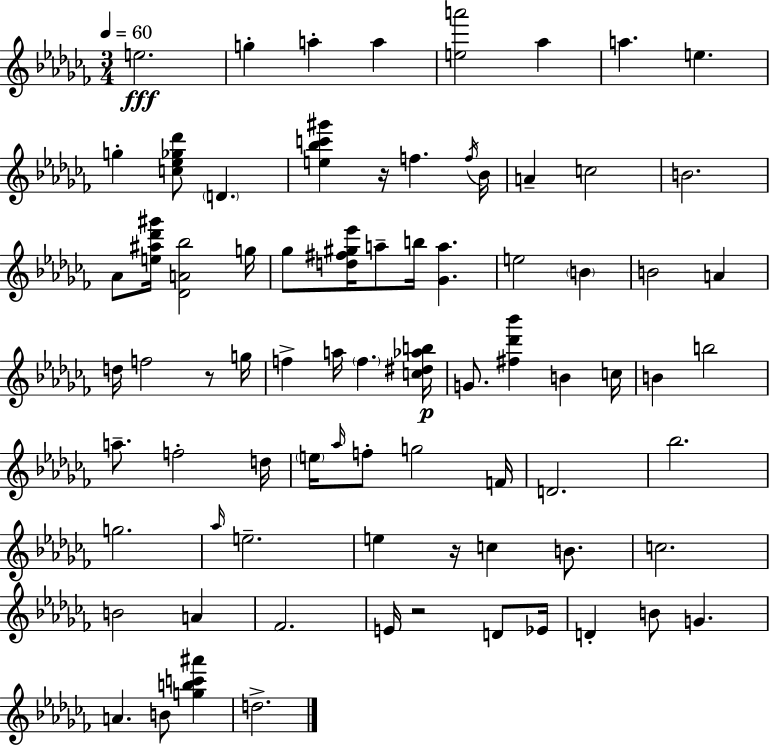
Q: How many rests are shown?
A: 4